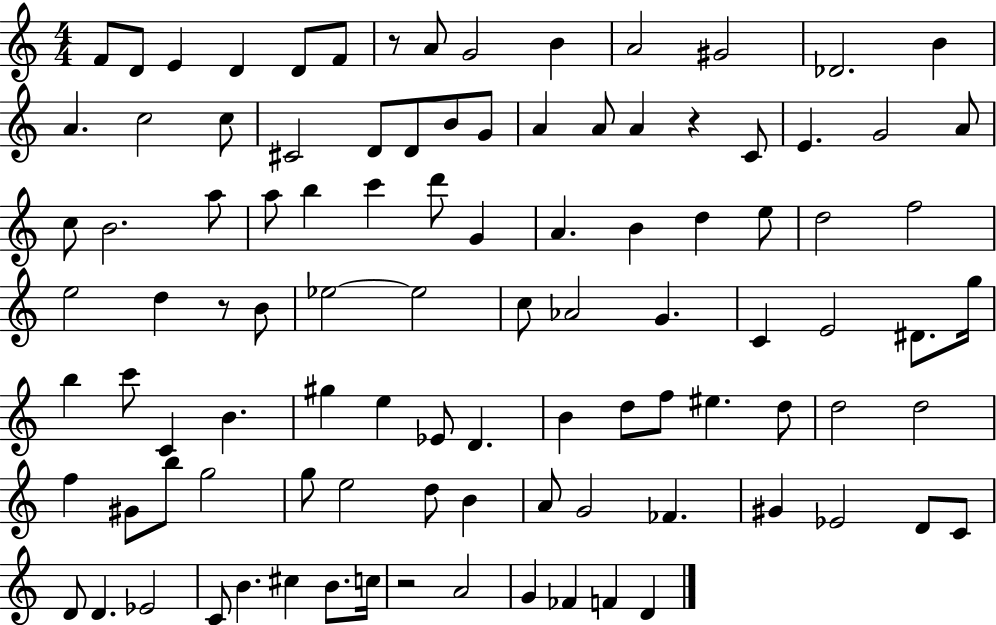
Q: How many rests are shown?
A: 4